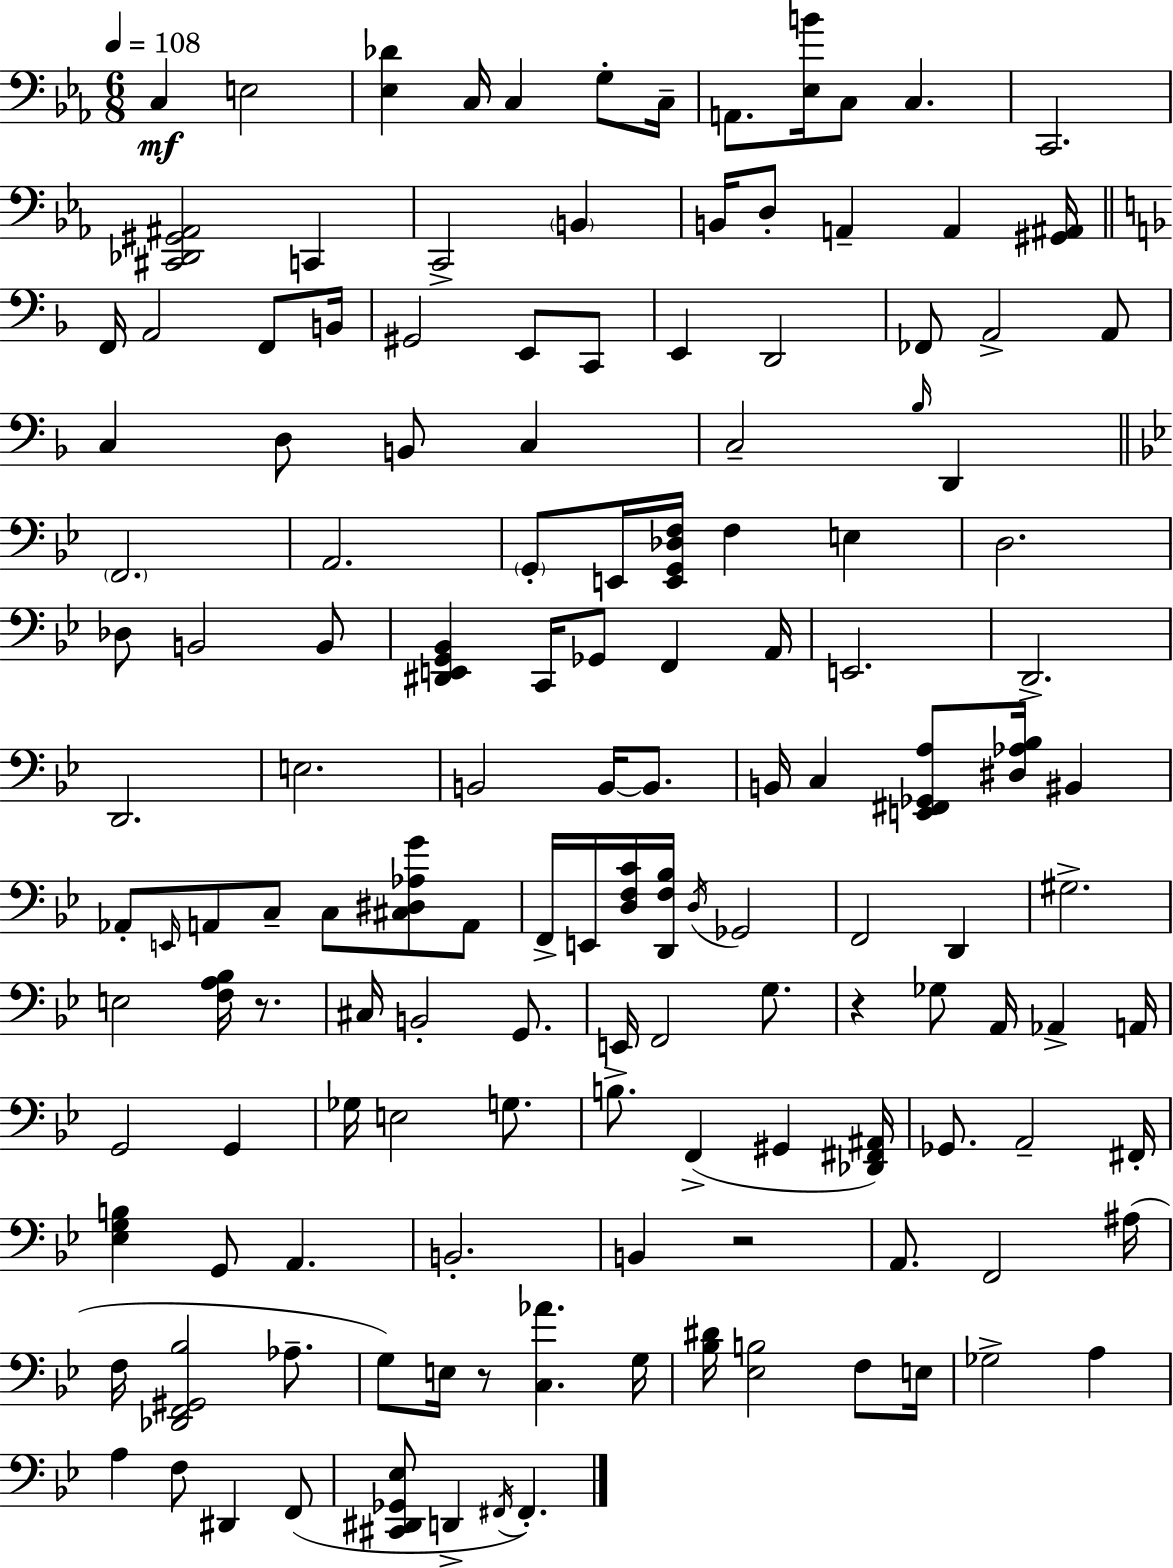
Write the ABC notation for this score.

X:1
T:
M:6/8
L:1/8
Q:1/4=108
K:Eb clef=bass
!mf!C,2 =E,4 | [E,_D]2 C,/2 C,2 .G, !tenuto!C,/2 | =A,,3/2 [E,=B]/2 C, C,3 | C,,6 |
[^C,,_D,,^G,,^A,,]4 =C,,2 | !accent!C,,4 =B,,2 | =B,,/2 .D, !tenuto!=A,,2 =A,,2 [^G,,^A,,]/2 ||
K:Dm clef=bass
F,,/2 A,,4 F,, =B,,/2 | ^G,,4 E,, C,, | E,,2 D,,4 | _F,, !accent!A,,4 A,, |
C,2 D, =B,, C,2 | !tenuto!C,4 {B,/2} D,,2 ||
K:Bb clef=bass
F,,6 | A,,6 | .G,, =E,,/2 [=E,,G,,_D,F,]/2 F,2 =E,2 | D,6 |
_D, =B,,4 =B,, | [^D,,=E,,G,,B,,]2 C,,/2 _G,, F,,2 A,,/2 | =E,,6 | !accent!D,,6 |
D,,6 | =E,6 | =B,,4 =B,,/2- =B,,3/2 | =B,,/2 C,2 [=E,,^F,,_G,,A,] [^D,_A,_B,]/2 ^B,,2 |
._A,, {=E,,/2} =A,, !tenuto!C, C, [^C,^D,_A,G] =A,, | !accent!F,,/2 =E,,/2 [D,F,C]/2 [D,,F,B,]/2 {/D,/2} _G,,4 | F,,4 D,,2 | !accent!^G,6 |
=E,4 [F,A,B,]/2 z3/2 | ^C,/2 .=B,,4 G,,3/2 | =E,,/2 F,,4 G,3/2 | z2 _G, A,,/2 !accent!_A,,2 =A,,/2 |
G,,4 G,,2 | _G,/2 =E,4 =G,3/2 | !accent!=B,3/2 (!accent!F,,2 ^G,,2 [_D,,^F,,^A,,]/2) | _G,,3/2 !tenuto!A,,4 .^F,,/2 |
[E,G,=B,]2 G,, A,,3 | .=B,,6 | =B,,2 z4 | A,,3/2 F,,4 (^A,/2 |
F,/2 [_D,,F,,^G,,B,]4 !tenuto!_A,3/2 | G,) =E,/2 z [C,_A]3 G,/2 | [B,^D]/2 [E,=B,]4 F, =E,/2 | !accent!_G,4 A,2 |
A,2 F, ^D,,2 (F,, | [^C,,^D,,_G,,E,] !accent!=D,,2 {/^F,,/2} .^F,,3) |]